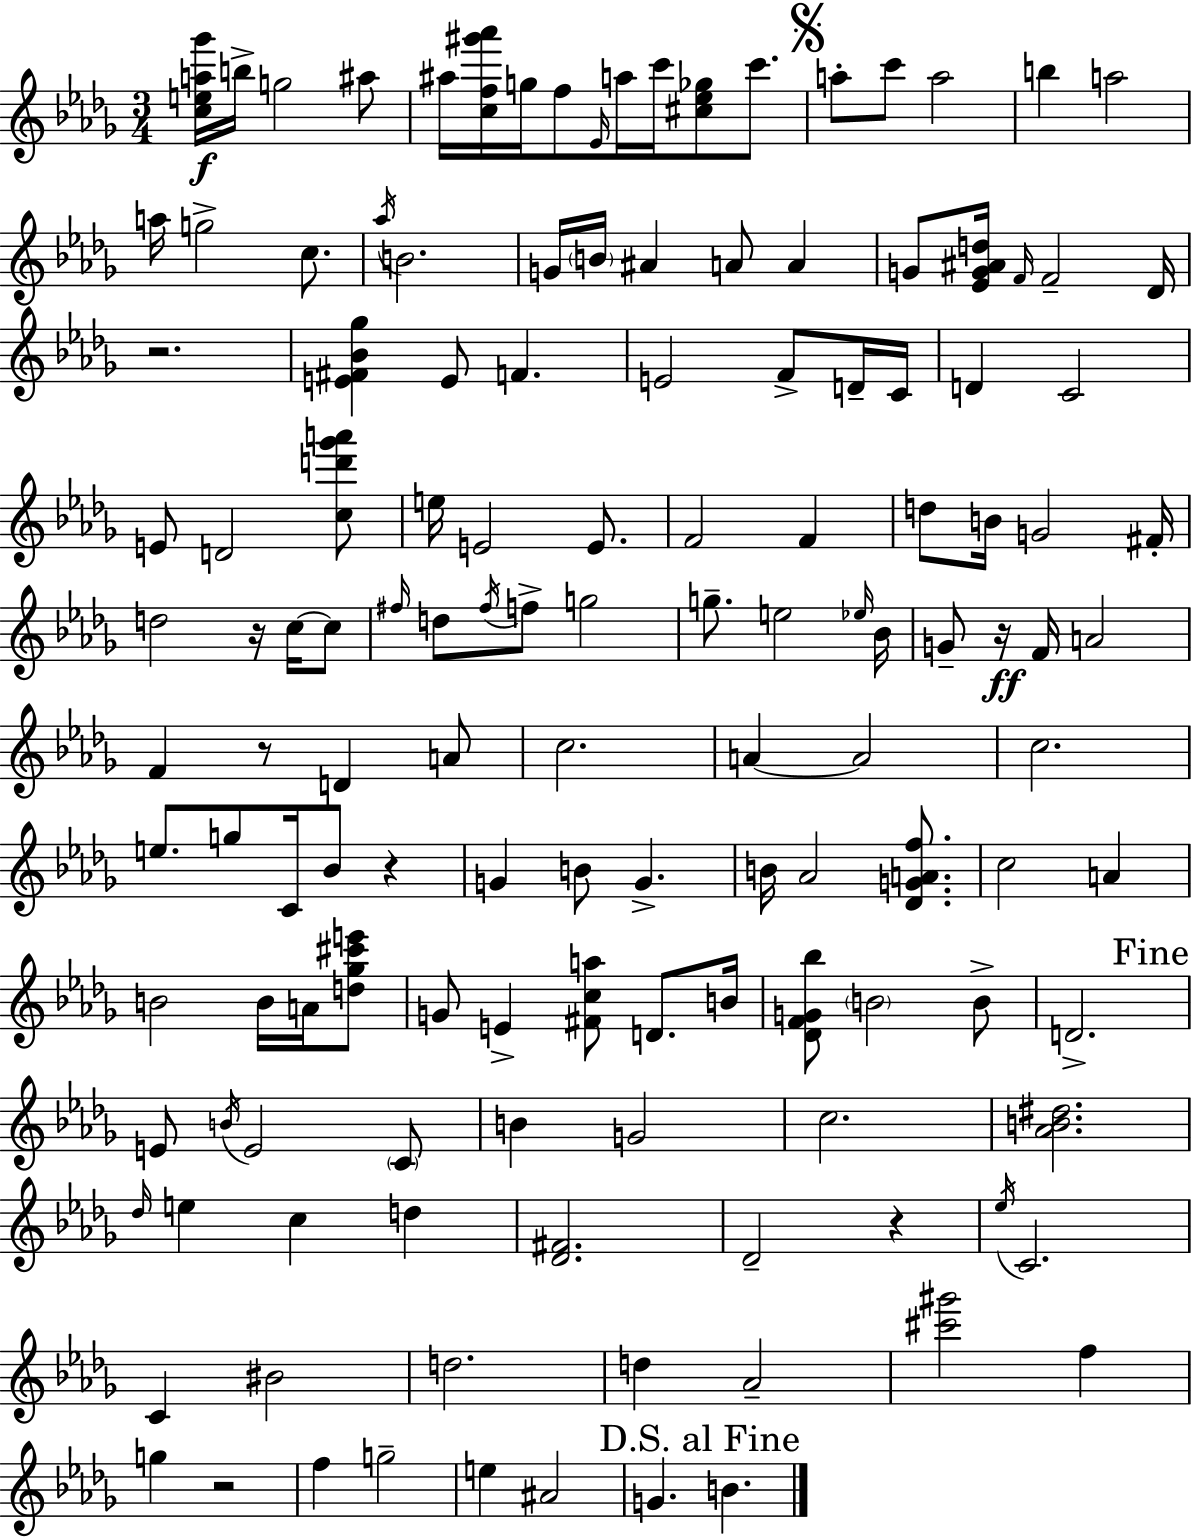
X:1
T:
M:3/4
L:1/8
K:Bbm
!f![c=e=ag']/2 !accent!=b/2 =g4 ^a | ^a/2 [cf^g'_a']/2 =g/2 f {E/2} =a/2 c'/2 [^ce_g] =c'3/2 !segno!| .=a c' =a4 | =b2 =a4 |
=a/2 !accent!=g4 c3/2 | {/a/2} =B6 | =G/2 =B/2 ^A2 =A =A2 | =G [E=G^A=d]/2 {F/2} !tenuto!F4 _D/2 |
z6 | [=E^FBg]2 =E =F3 | =E4 !accent!F !tenuto!=D/2 C/2 | =D2 C4 |
=E =D4 [c=d'g'=a'] | =e/2 =E4 =E3/2 | F4 F2 | =d =B/2 =G4 .^F/2 |
=d4 z/2 c/2- c | {^f/2} =d {/^f/2} !accent!=f =g4 | !tenuto!=g3/2 =e4 {_e/2} B/2 | !tenuto!=G !ff!z/2 F/2 =A4 |
F2 z =D2 =A | c6 | =A2- =A4 | c6 |
=e3/2 =g C/2 B z2 | =G2 =B !accent!=G3 | =B/2 A4 [D=G=Af]3/2 | c4 =A2 |
=B4 =B/2 =A/2 [=dg^c'=e'] | =G !accent!=E2 [^Fc=a] =D3/2 =B/2 | [DF=Gb] =B4 !accent!=B | !accent!=D6 "^Fine"|
=E {/=B/2} =E4 C | =B2 =G4 | c6 | [A=B^d]6 |
{d/2} =e2 c2 =d2 | [D^F]6 | !tenuto!D4 z2 | {/e/2} C6 |
C2 ^B4 | =d6 | =d2 !tenuto!A4 | [^c'^g']4 f2 |
=g2 z4 | f2 !tenuto!=g4 | =e2 ^A4 | =G3 =B3 "^D.S. al Fine"|]